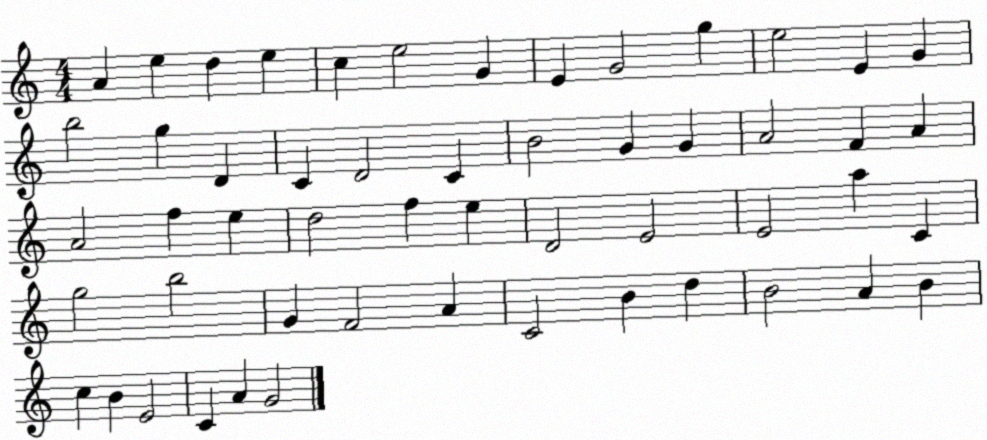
X:1
T:
M:4/4
L:1/8
K:C
A2 e2 d2 e2 | c2 e4 G2 | E2 G4 g2 | e4 E2 G2 |
b4 g2 D2 | C2 D4 C2 | B4 G2 G2 | A4 F2 A2 |
A4 f2 e2 | d4 f2 e2 | D4 E4 | E4 a2 C2 |
g4 b4 | G2 F4 A2 | C4 B2 d2 | B4 A2 B2 |
c2 B2 E4 | C2 A2 G4 |]